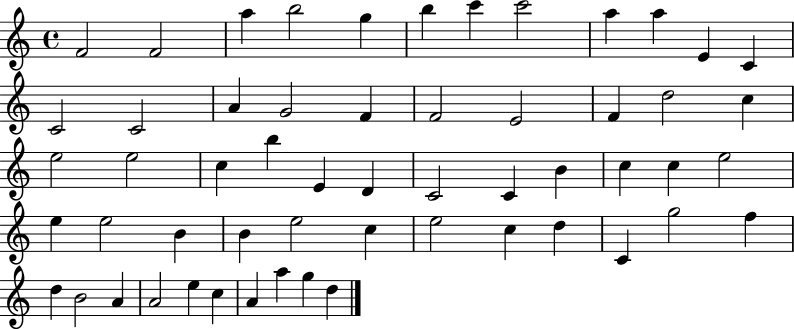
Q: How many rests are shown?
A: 0